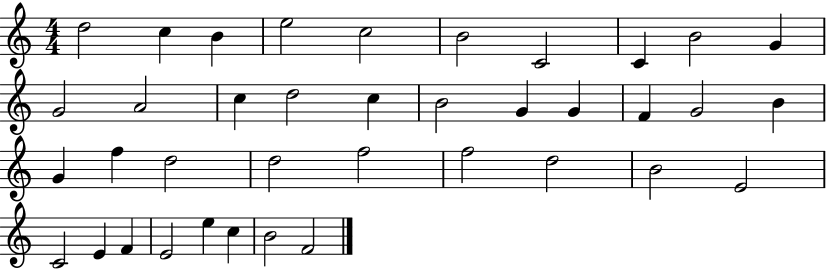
X:1
T:
M:4/4
L:1/8
K:C
d4 c2 B2 | e4 c4 | B4 C4 | C2 B4 G2 |
G4 A4 | c2 d4 c2 | B4 G2 G2 | F2 G4 B2 |
G2 f2 d4 | d4 f4 | f4 d4 | B4 E4 |
C4 E2 F2 | E4 e2 c2 | B4 F4 |]